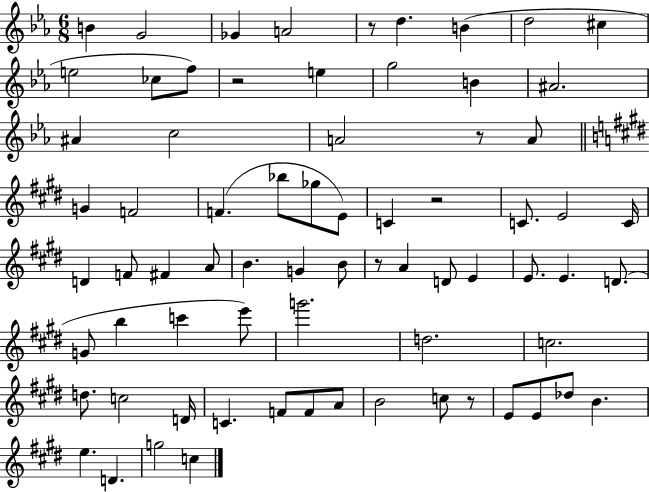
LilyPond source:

{
  \clef treble
  \numericTimeSignature
  \time 6/8
  \key ees \major
  b'4 g'2 | ges'4 a'2 | r8 d''4. b'4( | d''2 cis''4 | \break e''2 ces''8 f''8) | r2 e''4 | g''2 b'4 | ais'2. | \break ais'4 c''2 | a'2 r8 a'8 | \bar "||" \break \key e \major g'4 f'2 | f'4.( bes''8 ges''8 e'8) | c'4 r2 | c'8. e'2 c'16 | \break d'4 f'8 fis'4 a'8 | b'4. g'4 b'8 | r8 a'4 d'8 e'4 | e'8. e'4. d'8.( | \break g'8 b''4 c'''4 e'''8) | g'''2. | d''2. | c''2. | \break d''8. c''2 d'16 | c'4. f'8 f'8 a'8 | b'2 c''8 r8 | e'8 e'8 des''8 b'4. | \break e''4. d'4. | g''2 c''4 | \bar "|."
}